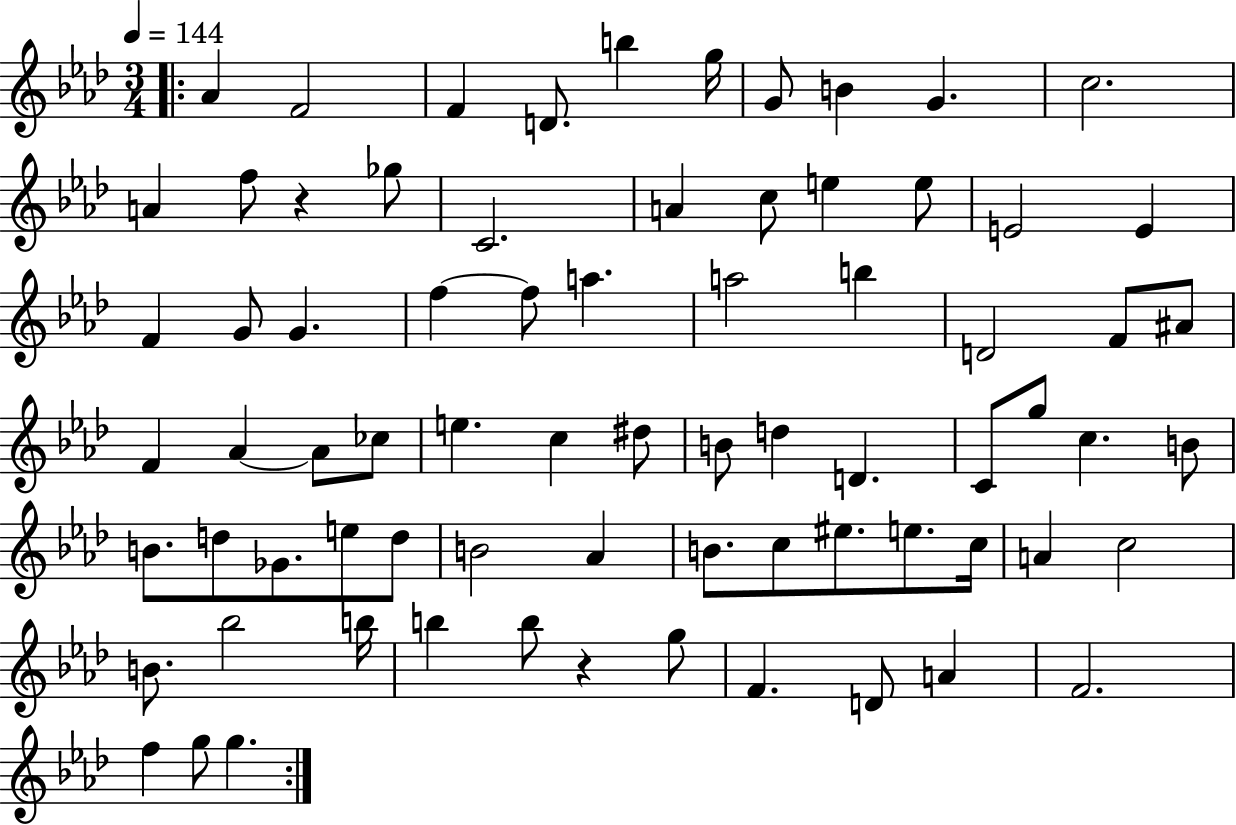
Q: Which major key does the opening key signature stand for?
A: Ab major